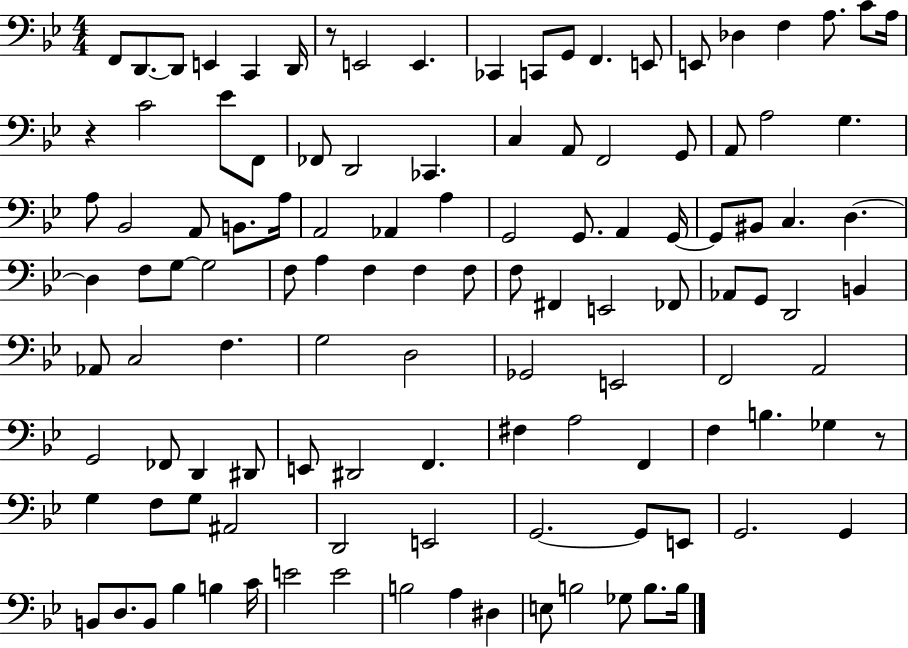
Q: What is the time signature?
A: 4/4